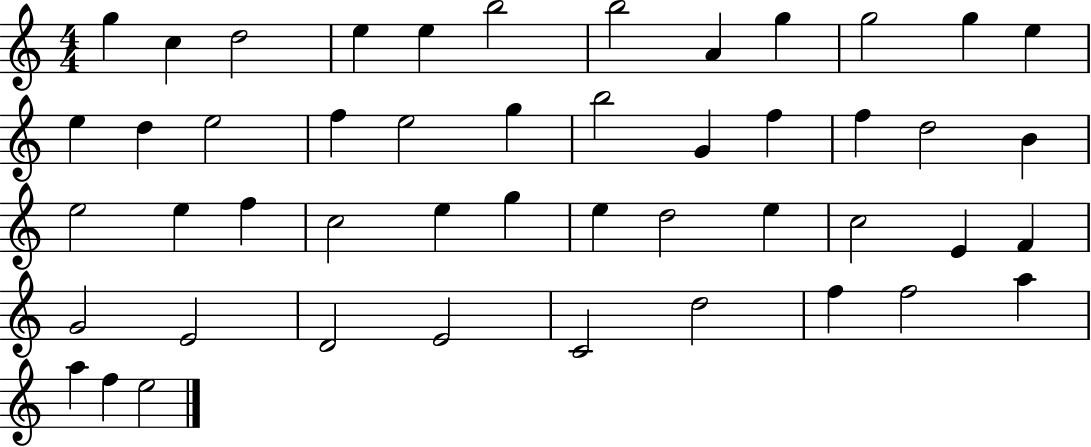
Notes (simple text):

G5/q C5/q D5/h E5/q E5/q B5/h B5/h A4/q G5/q G5/h G5/q E5/q E5/q D5/q E5/h F5/q E5/h G5/q B5/h G4/q F5/q F5/q D5/h B4/q E5/h E5/q F5/q C5/h E5/q G5/q E5/q D5/h E5/q C5/h E4/q F4/q G4/h E4/h D4/h E4/h C4/h D5/h F5/q F5/h A5/q A5/q F5/q E5/h